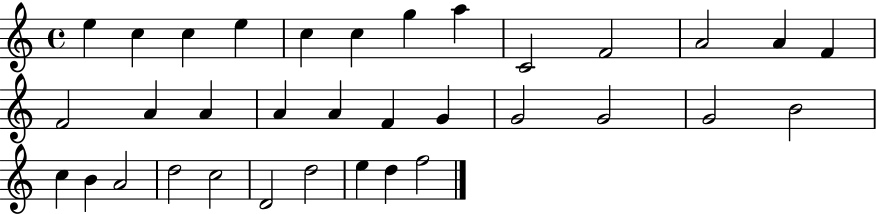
{
  \clef treble
  \time 4/4
  \defaultTimeSignature
  \key c \major
  e''4 c''4 c''4 e''4 | c''4 c''4 g''4 a''4 | c'2 f'2 | a'2 a'4 f'4 | \break f'2 a'4 a'4 | a'4 a'4 f'4 g'4 | g'2 g'2 | g'2 b'2 | \break c''4 b'4 a'2 | d''2 c''2 | d'2 d''2 | e''4 d''4 f''2 | \break \bar "|."
}